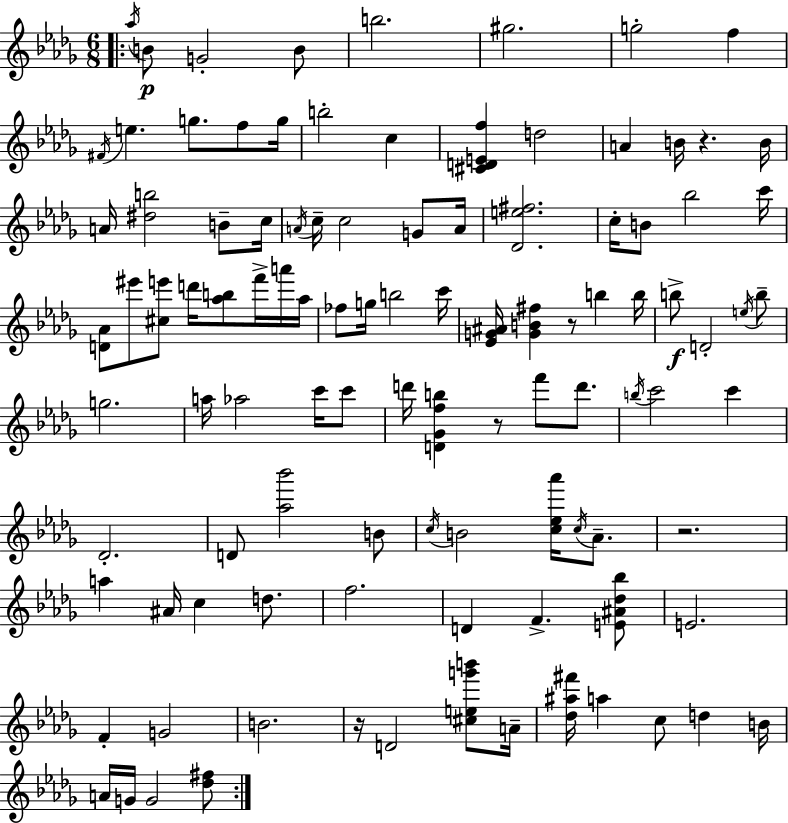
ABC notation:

X:1
T:
M:6/8
L:1/8
K:Bbm
|: {/a/2} !p!=B .=G4 =B | =b6 | ^g6 | .=g4 f2 |
{/^F/2} =e3 =g3/2 =f =g/2 | .=b4 c2 | [^C=D=Ef]2 =d4 | =A2 =B/2 z3 =B/2 |
=A/2 [^d=b]4 !tenuto!=B c/2 | {/=A/2} !tenuto!c/2 c4 =G =A/2 | [D=e^f]6 | .c/2 =B _b4 c'/2 |
[=DA] ^e' [^c=e'] =d'/2 [a=b] !accent!f'/2 =a'/2 _a/2 | _f =g/2 =b4 c'/2 | [E=G^A]/2 [=G=B^f]2 z =b2 =b/2 | !f!!accent!=b .=D4 {/=e/2} !tenuto!=b |
=g6 | =a/2 _a4 c'/2 c' | =d'/2 [=DGf=b]2 z f' =d'3/2 | {/=b/2} c'4 c'2 |
.D6 | =D [ab']4 =B | {/c/2} =B4 [cea']/2 {/c/2} !tenuto!A3/2 | z6 |
=a2 ^A/2 c2 =d3/2 | f6 | =D2 !accent!F3 [=E^A_db] | =E6 |
.F2 =G4 | =B6 | z/2 =D4 [^c=e=g'=b'] !tenuto!=A/2 | [d^a^f']/2 =a2 c =d2 =B/2 |
=A/2 =G/2 =G4 [d^f] :|